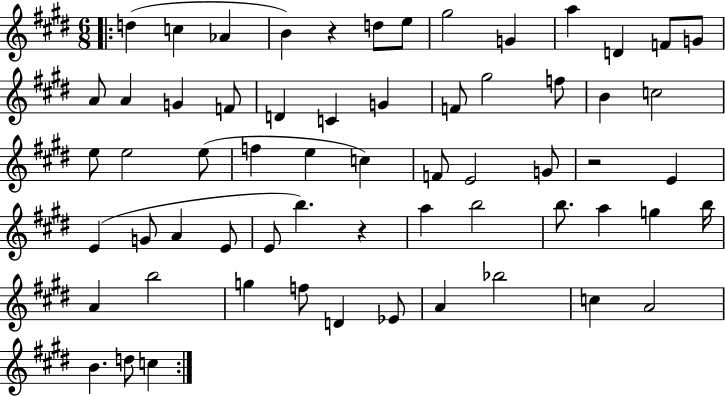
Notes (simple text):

D5/q C5/q Ab4/q B4/q R/q D5/e E5/e G#5/h G4/q A5/q D4/q F4/e G4/e A4/e A4/q G4/q F4/e D4/q C4/q G4/q F4/e G#5/h F5/e B4/q C5/h E5/e E5/h E5/e F5/q E5/q C5/q F4/e E4/h G4/e R/h E4/q E4/q G4/e A4/q E4/e E4/e B5/q. R/q A5/q B5/h B5/e. A5/q G5/q B5/s A4/q B5/h G5/q F5/e D4/q Eb4/e A4/q Bb5/h C5/q A4/h B4/q. D5/e C5/q